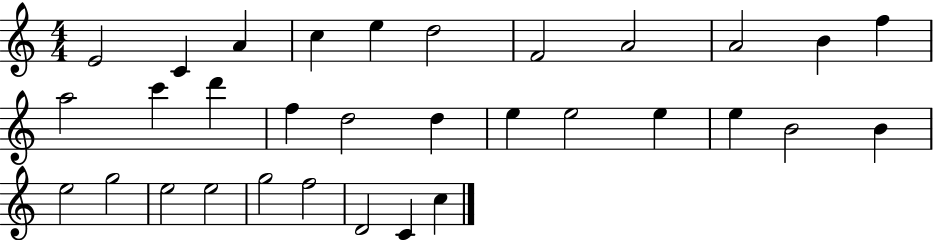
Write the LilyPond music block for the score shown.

{
  \clef treble
  \numericTimeSignature
  \time 4/4
  \key c \major
  e'2 c'4 a'4 | c''4 e''4 d''2 | f'2 a'2 | a'2 b'4 f''4 | \break a''2 c'''4 d'''4 | f''4 d''2 d''4 | e''4 e''2 e''4 | e''4 b'2 b'4 | \break e''2 g''2 | e''2 e''2 | g''2 f''2 | d'2 c'4 c''4 | \break \bar "|."
}